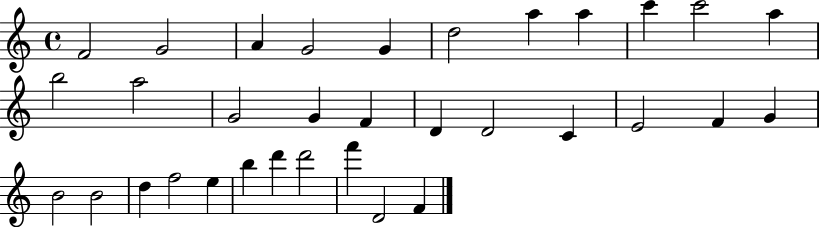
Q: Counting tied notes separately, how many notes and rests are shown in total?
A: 33